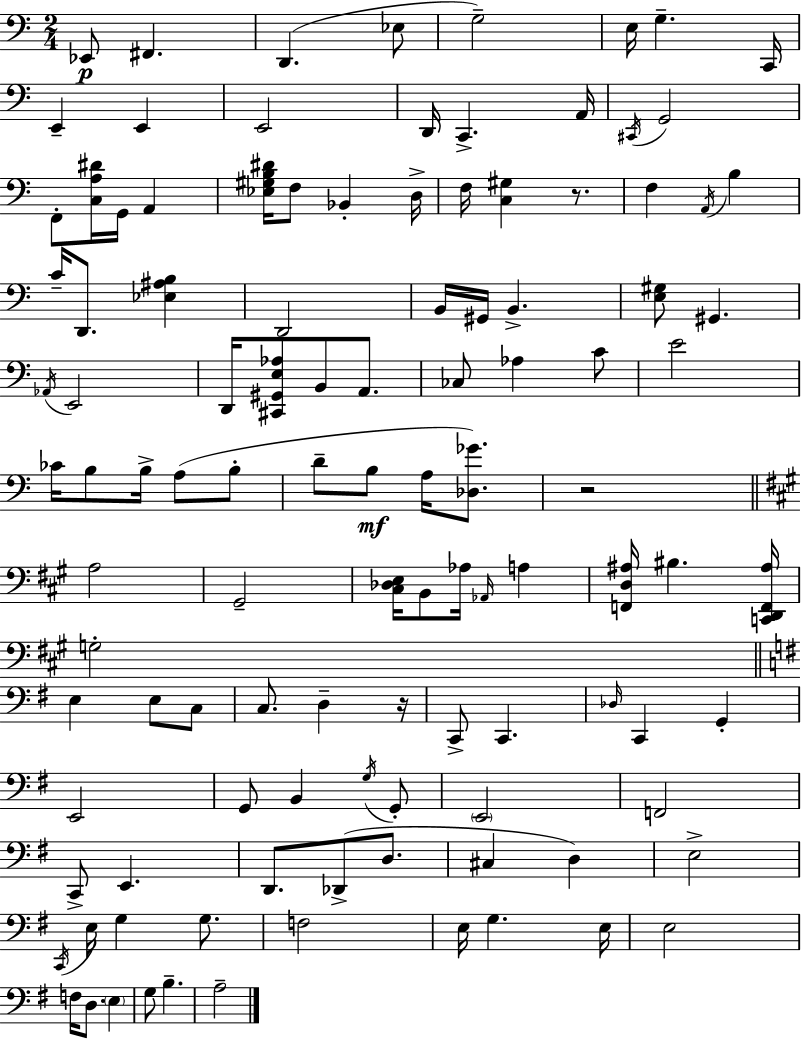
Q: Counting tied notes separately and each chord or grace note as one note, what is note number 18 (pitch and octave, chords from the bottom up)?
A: [C3,A3,D#4]